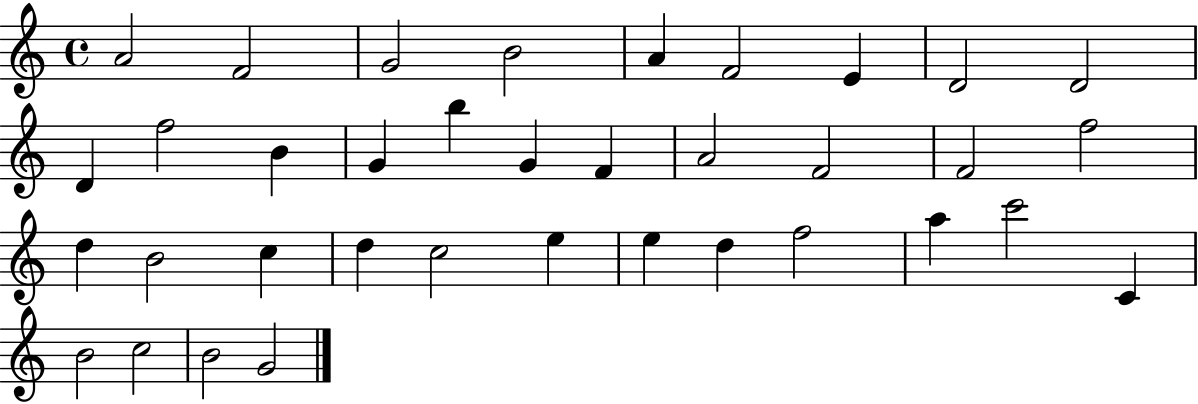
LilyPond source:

{
  \clef treble
  \time 4/4
  \defaultTimeSignature
  \key c \major
  a'2 f'2 | g'2 b'2 | a'4 f'2 e'4 | d'2 d'2 | \break d'4 f''2 b'4 | g'4 b''4 g'4 f'4 | a'2 f'2 | f'2 f''2 | \break d''4 b'2 c''4 | d''4 c''2 e''4 | e''4 d''4 f''2 | a''4 c'''2 c'4 | \break b'2 c''2 | b'2 g'2 | \bar "|."
}